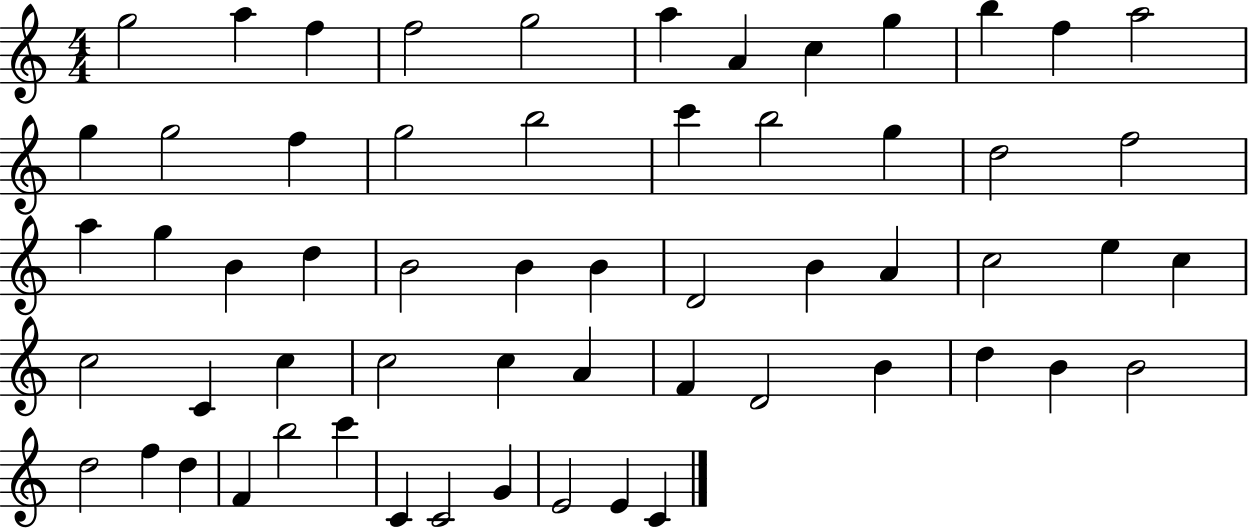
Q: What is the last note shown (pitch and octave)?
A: C4